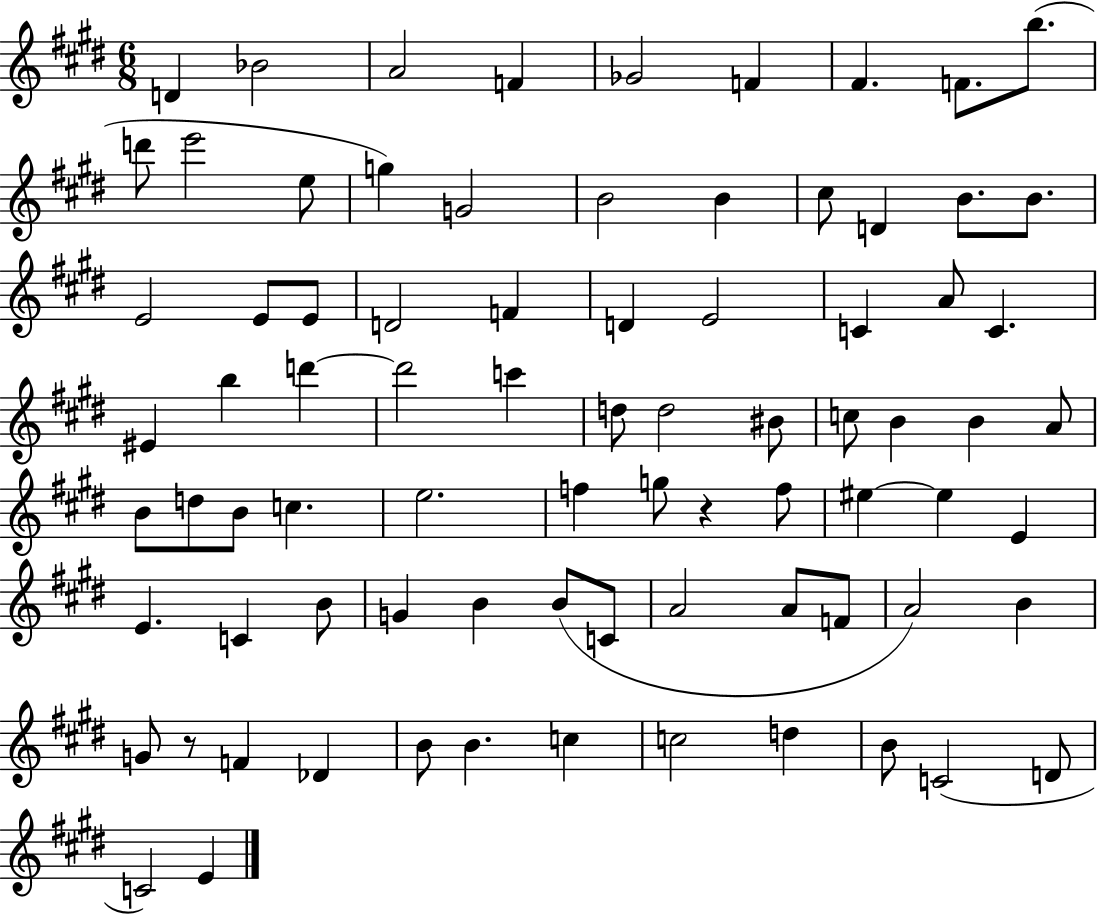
X:1
T:
M:6/8
L:1/8
K:E
=D2 _B4 | A4 =F2 | _G4 =F2 | F3 =F3/2 (b3/2 |
=d' e'4 e | =g2) =G4 | B4 B2 | c =D2 B3/2 B3/2 |
E4 E E | =D4 =F2 | =D2 E4 | =C2 A =C3 |
^E2 b2 =d'2- | =d'4 =c'2 | =d =d4 ^B | =c B2 B2 A |
B =d B =c3 | e6 | =f2 =g z2 =f | ^e2- ^e2 =E2 |
E3 =C2 B | =G2 B2 (B =C | A4 A =F | A4) B2 |
=G z =F2 _D2 | B B3 =c2 | =c4 =d2 | B (=C4 =D |
=C4) E2 |]